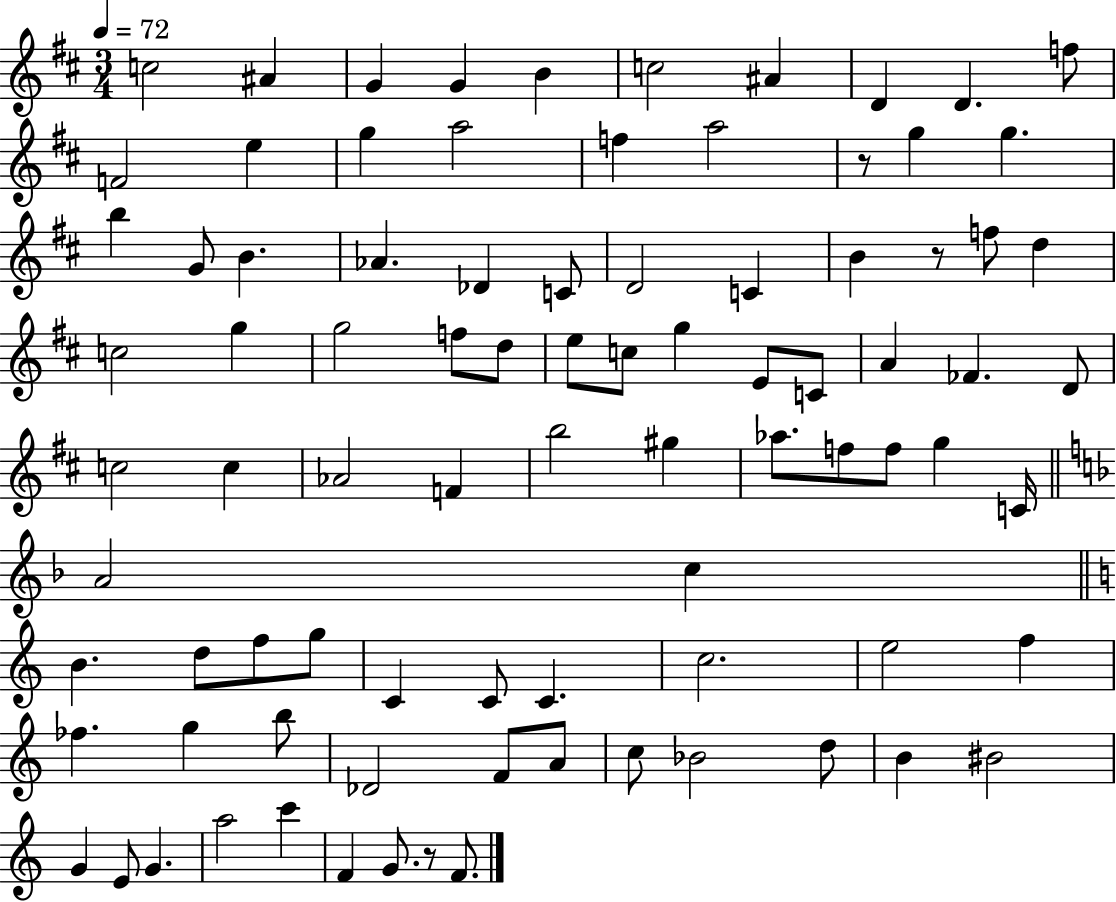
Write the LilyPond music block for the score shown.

{
  \clef treble
  \numericTimeSignature
  \time 3/4
  \key d \major
  \tempo 4 = 72
  c''2 ais'4 | g'4 g'4 b'4 | c''2 ais'4 | d'4 d'4. f''8 | \break f'2 e''4 | g''4 a''2 | f''4 a''2 | r8 g''4 g''4. | \break b''4 g'8 b'4. | aes'4. des'4 c'8 | d'2 c'4 | b'4 r8 f''8 d''4 | \break c''2 g''4 | g''2 f''8 d''8 | e''8 c''8 g''4 e'8 c'8 | a'4 fes'4. d'8 | \break c''2 c''4 | aes'2 f'4 | b''2 gis''4 | aes''8. f''8 f''8 g''4 c'16 | \break \bar "||" \break \key f \major a'2 c''4 | \bar "||" \break \key a \minor b'4. d''8 f''8 g''8 | c'4 c'8 c'4. | c''2. | e''2 f''4 | \break fes''4. g''4 b''8 | des'2 f'8 a'8 | c''8 bes'2 d''8 | b'4 bis'2 | \break g'4 e'8 g'4. | a''2 c'''4 | f'4 g'8. r8 f'8. | \bar "|."
}